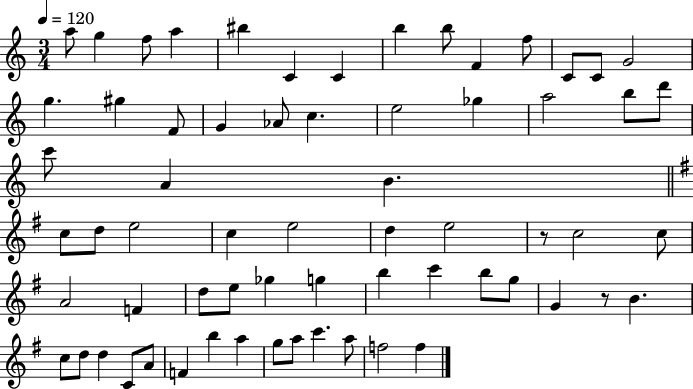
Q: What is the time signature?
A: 3/4